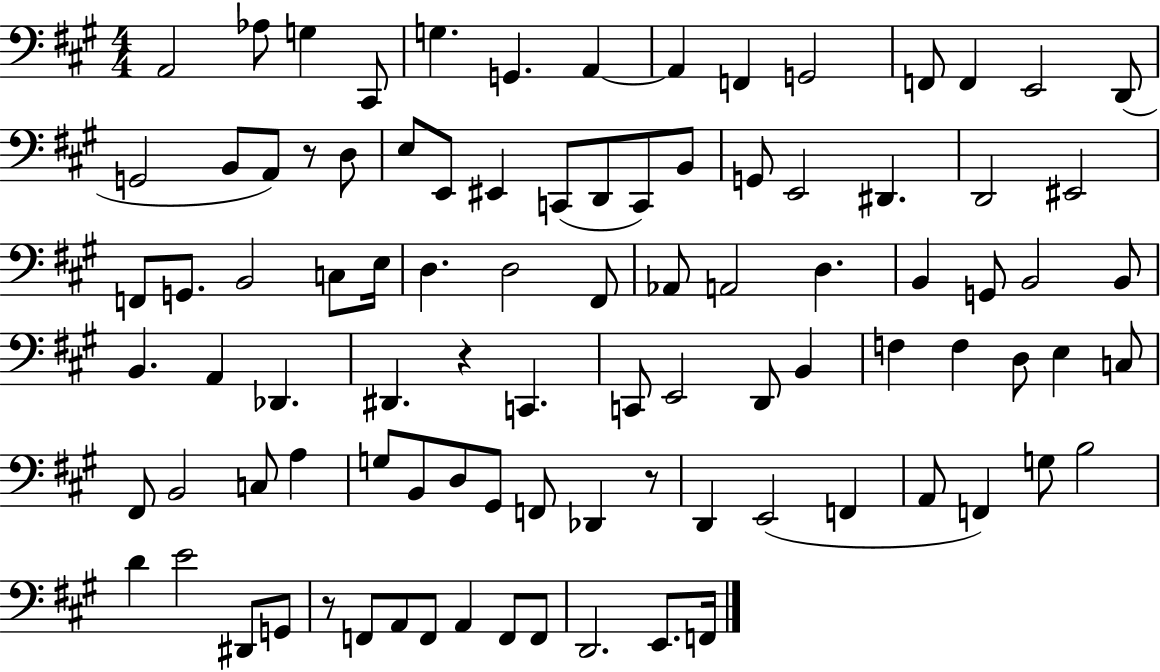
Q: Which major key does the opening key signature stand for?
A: A major